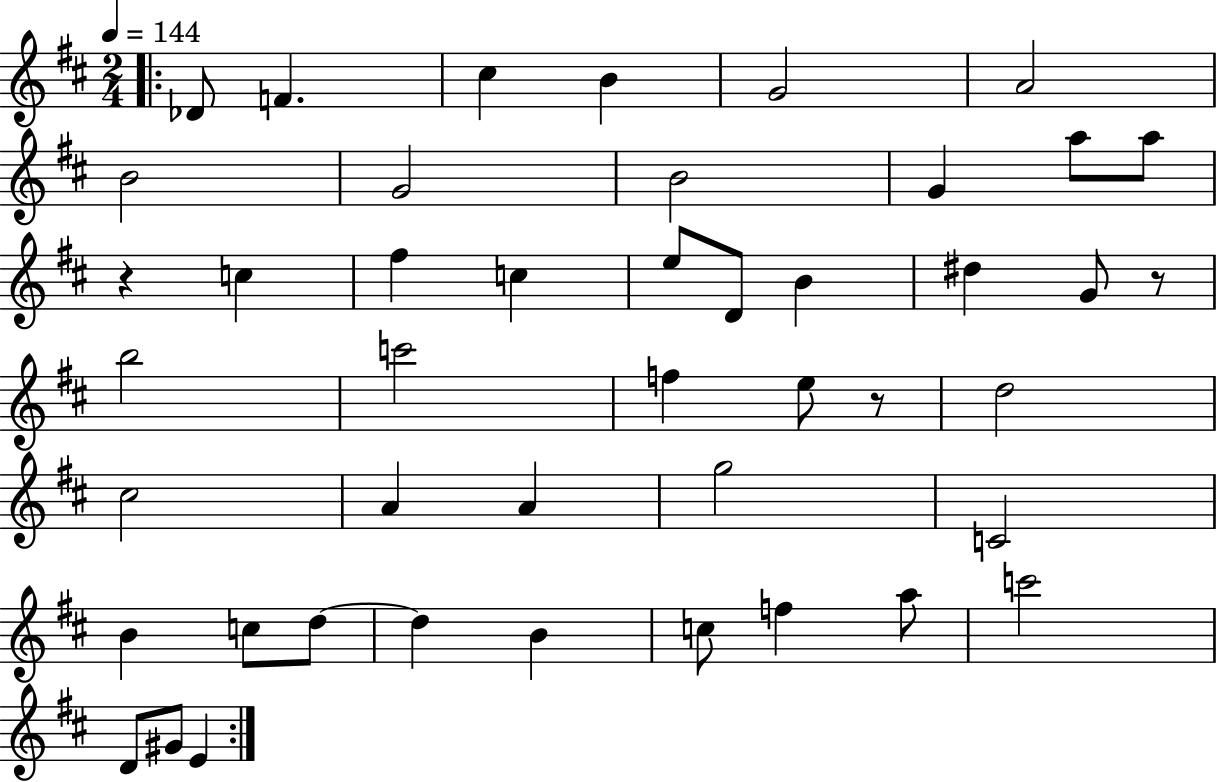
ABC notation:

X:1
T:
M:2/4
L:1/8
Q:1/4=144
K:D
|: _D =F3 | c2 B2 | G4 | A4 |
B4 | G4 | B4 | G2 a a |
z2 =c2 | f2 =c2 | e D B2 | ^d2 G z |
b4 | =c'4 | =f2 e z | d4 |
c4 | A2 A2 | g4 | =C4 |
B2 =c d- | d2 B2 | =c =f2 a | =c'4 |
D ^G E2 :|